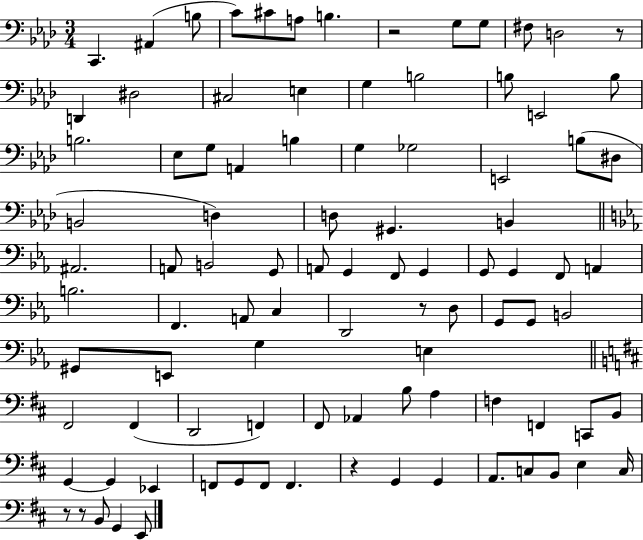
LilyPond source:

{
  \clef bass
  \numericTimeSignature
  \time 3/4
  \key aes \major
  c,4. ais,4( b8 | c'8) cis'8 a8 b4. | r2 g8 g8 | fis8 d2 r8 | \break d,4 dis2 | cis2 e4 | g4 b2 | b8 e,2 b8 | \break b2. | ees8 g8 a,4 b4 | g4 ges2 | e,2 b8( dis8 | \break b,2 d4) | d8 gis,4. b,4 | \bar "||" \break \key ees \major ais,2. | a,8 b,2 g,8 | a,8 g,4 f,8 g,4 | g,8 g,4 f,8 a,4 | \break b2. | f,4. a,8 c4 | d,2 r8 d8 | g,8 g,8 b,2 | \break gis,8 e,8 g4 e4 | \bar "||" \break \key d \major fis,2 fis,4( | d,2 f,4) | fis,8 aes,4 b8 a4 | f4 f,4 c,8 b,8 | \break g,4~ g,4 ees,4 | f,8 g,8 f,8 f,4. | r4 g,4 g,4 | a,8. c8 b,8 e4 c16 | \break r8 r8 b,8 g,4 e,8 | \bar "|."
}